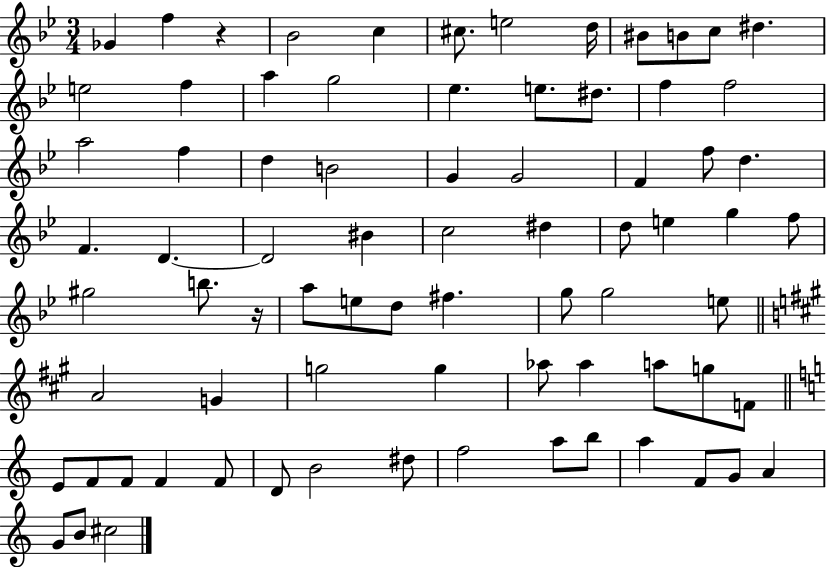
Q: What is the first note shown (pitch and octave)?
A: Gb4